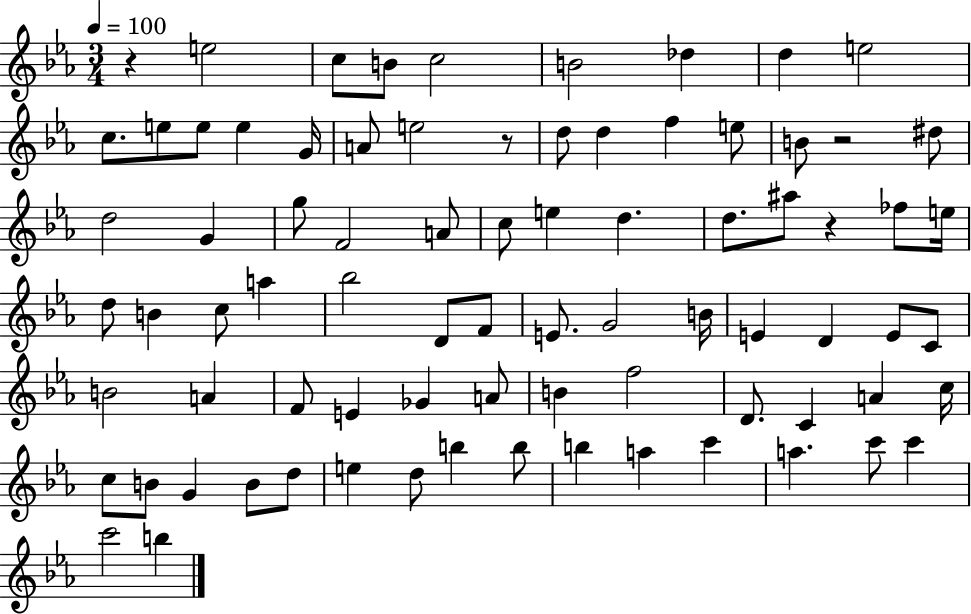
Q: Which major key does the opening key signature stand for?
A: Eb major